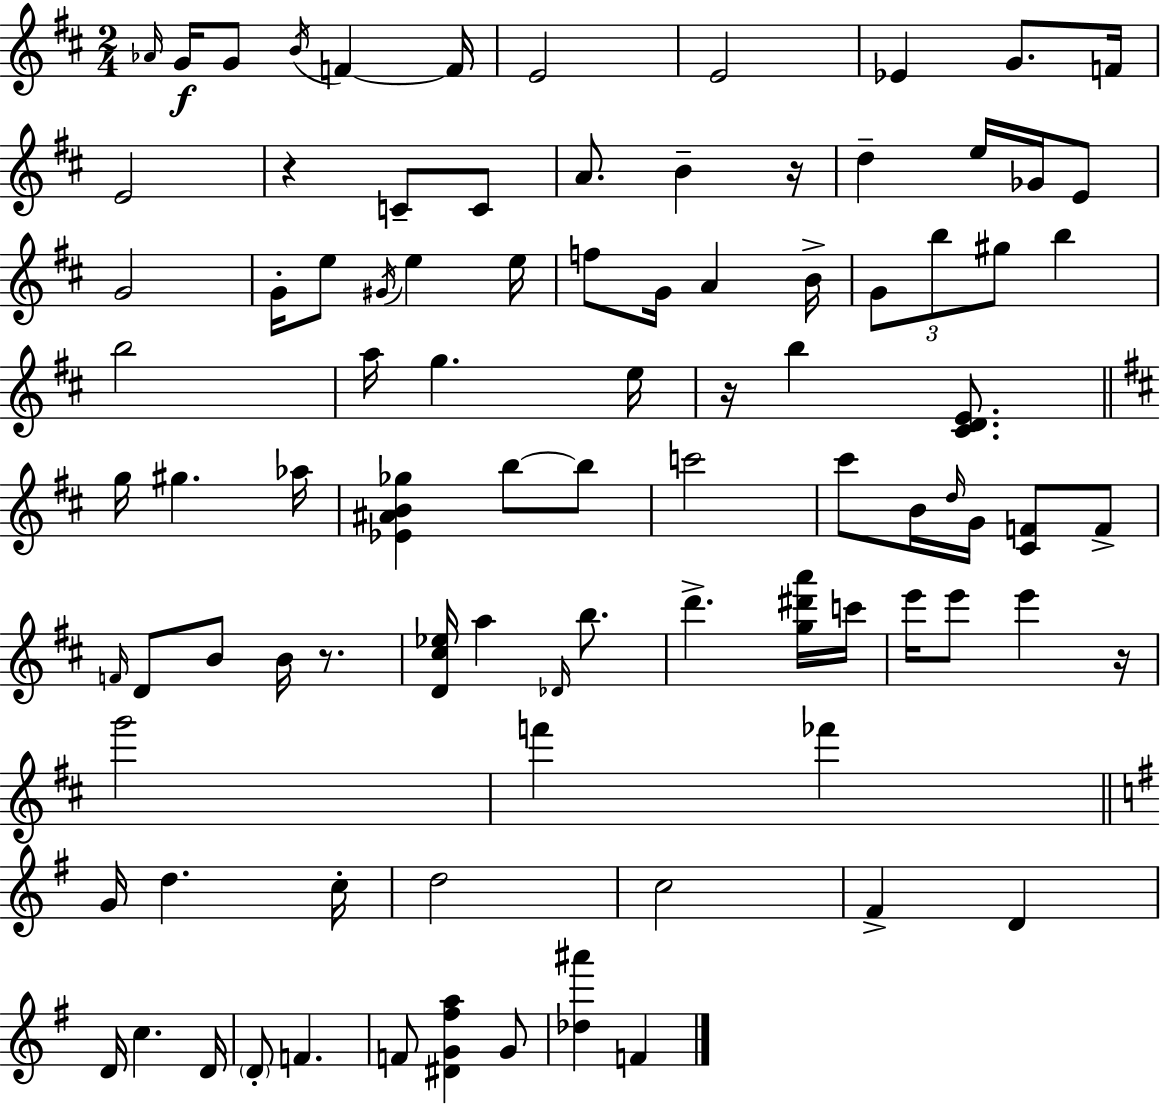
{Ab4/s} G4/s G4/e {B4/s} F4/q F4/s E4/h E4/h Eb4/q G4/e. F4/s E4/h R/q C4/e C4/e A4/e. B4/q R/s D5/q E5/s Gb4/s E4/e G4/h G4/s E5/e {G#4/s} E5/q E5/s F5/e G4/s A4/q B4/s 3(G4/e B5/e G#5/e) B5/q B5/h A5/s G5/q. E5/s R/s B5/q [C#4,D4,E4]/e. G5/s G#5/q. Ab5/s [Eb4,A#4,B4,Gb5]/q B5/e B5/e C6/h C#6/e B4/s {D5/s} G4/s [C#4,F4]/e F4/e {F4/s} D4/e B4/e B4/s R/e. [D4,C#5,Eb5]/s A5/q {Db4/s} B5/e. D6/q. [G5,D#6,A6]/s C6/s E6/s E6/e E6/q R/s G6/h F6/q Fb6/q G4/s D5/q. C5/s D5/h C5/h F#4/q D4/q D4/s C5/q. D4/s D4/e F4/q. F4/e [D#4,G4,F#5,A5]/q G4/e [Db5,A#6]/q F4/q